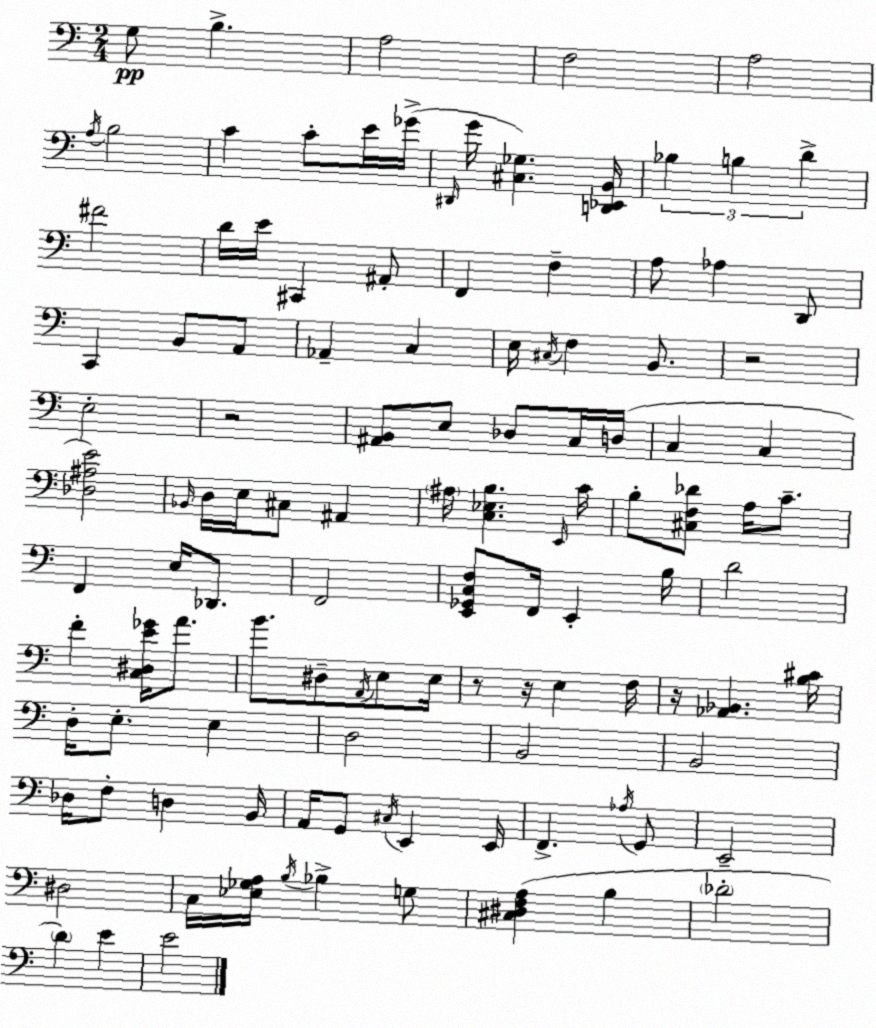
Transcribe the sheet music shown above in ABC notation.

X:1
T:
M:2/4
L:1/8
K:Am clef=bass
!pp!G, !accent!B,3 | A,4 | F,4 | A,4 |
{/A,/2} B,4 | C2 .C E/2 (!accent!_G/2 | {^D,,/2} G/2 [^C,_G,]3) [=D,,_E,,B,,]/2 | (3_B,2 =B,2 !accent!D2 |
^F4 | D/2 E/2 ^C,,2 .^A,, | F,,2 !tenuto!F,2 | A, _A,2 D,, |
C,,2 B,, A,, | !tenuto!_A,,2 C,2 | E,/2 {/^C,/2} F,2 B,,3/2 | z4 |
.E,4 | z4 | [^A,,B,,] E, _D, C,/2 (=D,/2 | C,2 C,2 |
[_D,^A,E]4) | {_B,,/2} D,/2 E,/2 ^C, ^A,,2 | ^A,/2 [C,_E,B,]3 {=E,,/2} C/2 | .B, [^C,F,_D] A,/2 !tenuto!=C3/2 |
F,,2 E,/2 _D,,3/2 | F,,4 | [E,,_G,,C,F,] F,,/2 .E,,2 B,/2 | D4 |
.F2 [C,^D,E_G]/2 A3/2 | B3/2 !tenuto!^D, {/A,,/2} E, E,/2 | z z/2 E,2 F,/2 | z/2 [_A,,_B,,]3 [=B,^C]/2 |
.D,/2 .E,3/2 E,2 | D,4 | B,,4 | B,,4 |
_D,/2 .F, =D,2 B,,/2 | A,,/2 G,, {/^C,/2} E,,2 E,,/2 | !accent!F,,3 {/_A,/2} G,, | !tenuto!E,,4 |
^D,4 | C,/2 [_E,_G,A,]/2 {/B,/2} !accent!_B,2 =G, | ([^C,^D,F,A,]2 B,2 | ._D4 |
D2) E2 | E4 |]